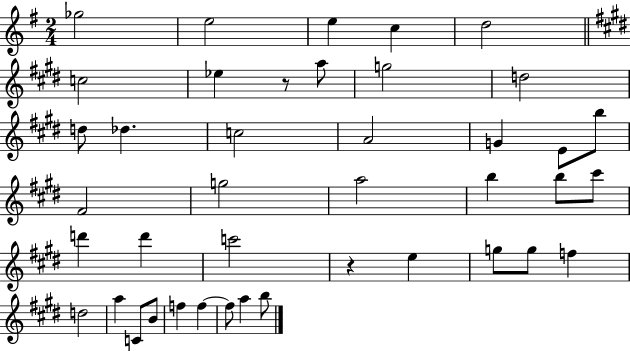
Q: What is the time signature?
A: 2/4